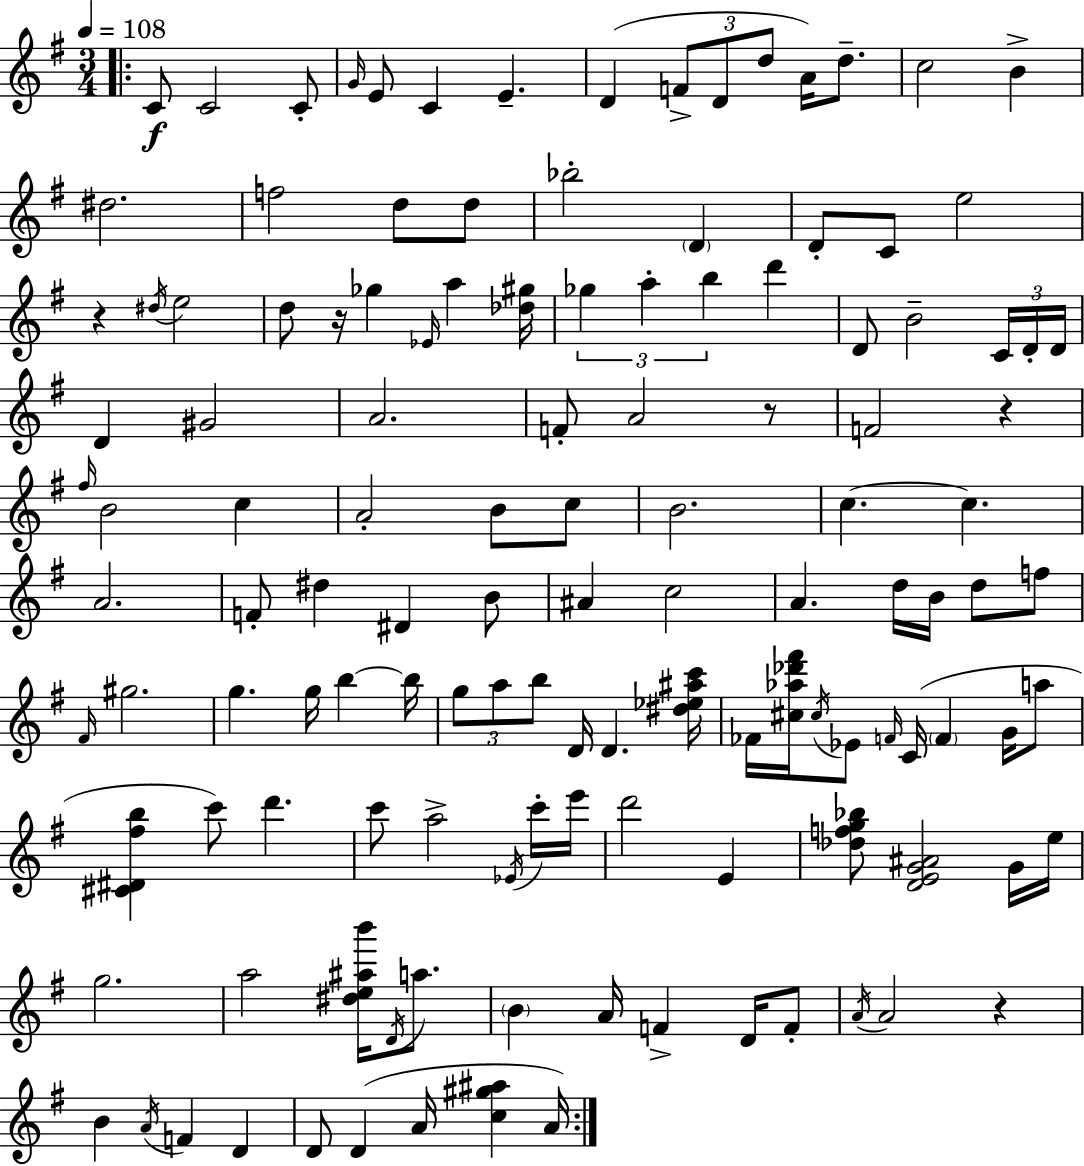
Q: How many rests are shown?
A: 5